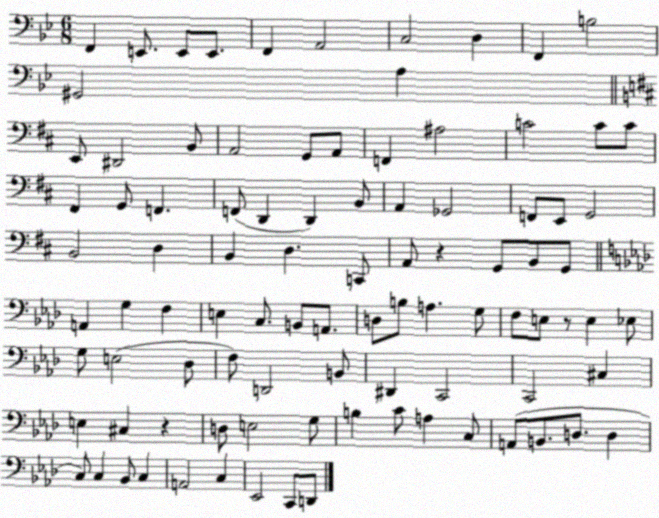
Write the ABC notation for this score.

X:1
T:
M:6/8
L:1/8
K:Bb clef=bass
F,,2 =E,,3/2 =E,, =E,,3/2 | F,,2 A,,4 | C,4 D,2 | F,,2 =B,4 |
^G,,4 A,2 ||
K:Bm clef=bass
E,, ^D,,4 B,, | A,,4 G,, A,, | =F,,2 ^A,4 | =C4 =C =C |
F,,2 G,, =F,,3 | (=F,, D,,2 D,,2) B,, | A,,2 _G,,4 | =F,, E,, G,,4 |
B,,4 D,2 | B,,2 D,3 =C,, | A,, z2 G,, B,, G,, ||
K:Fm clef=bass
=A,,2 G,2 F,2 | =E,2 C,3/2 =B,, =A,,3/2 | =D, =B, =A,3 G, | F, =E, z =E,2 _E, |
G, (=E,4 D, | F,) =D,,4 =B,, | ^D,,2 C,,4 | C,,4 ^C,2 |
=E,2 ^C,2 z2 | =D, =E,4 G, | =B,2 C =A,2 C, | (=A,, =B,,3/2 =D,3/2 =D,2 |
C,) C,2 B,, C,2 | =A,,4 C,2 | E,,4 C,, =D,, |]